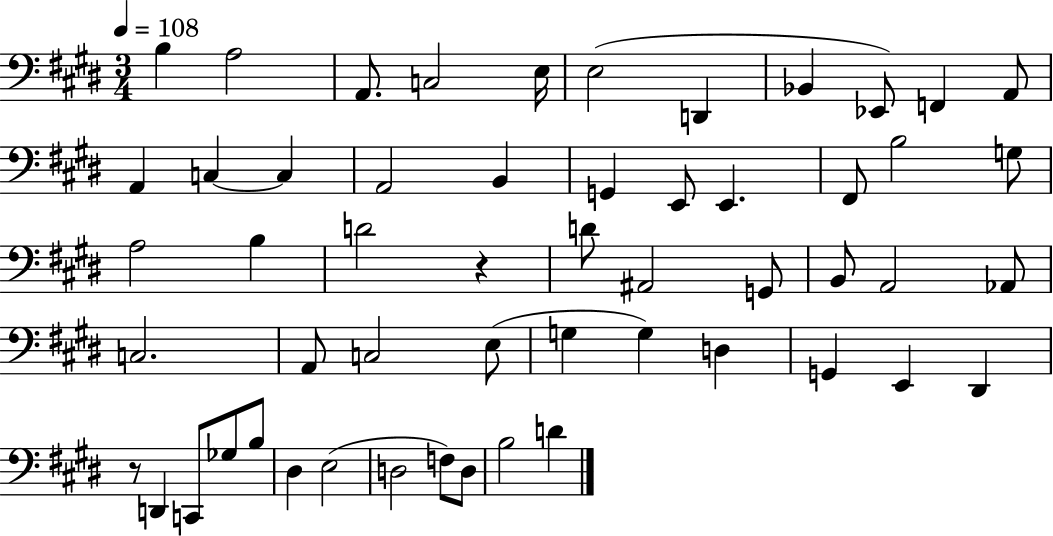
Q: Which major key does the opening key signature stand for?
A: E major